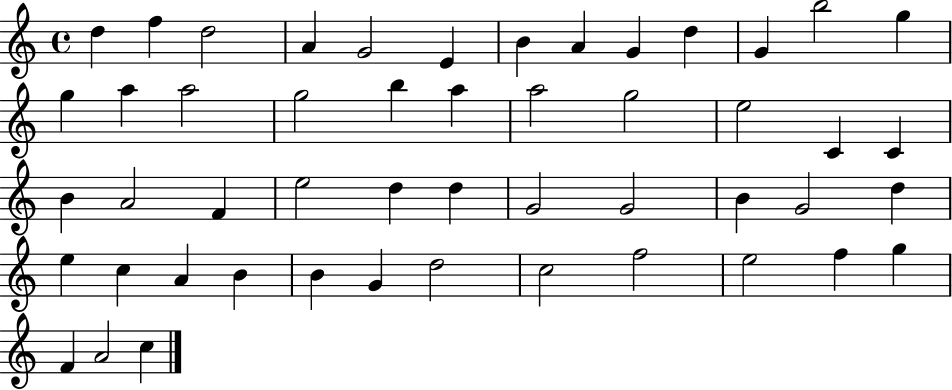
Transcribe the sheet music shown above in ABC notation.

X:1
T:
M:C
L:1/8
K:C
d2 f2 d4 | A2 G4 E2 | B2 A2 G2 d2 | G2 b4 g2 |
g2 a2 a4 | g4 b2 a2 | a4 g4 | e4 C2 C2 |
B2 A4 F2 | e4 d2 d2 | G4 G4 | B2 G4 d2 |
e2 c2 A2 B2 | B2 G2 d4 | c4 f4 | e4 f2 g2 |
F2 A4 c2 |]